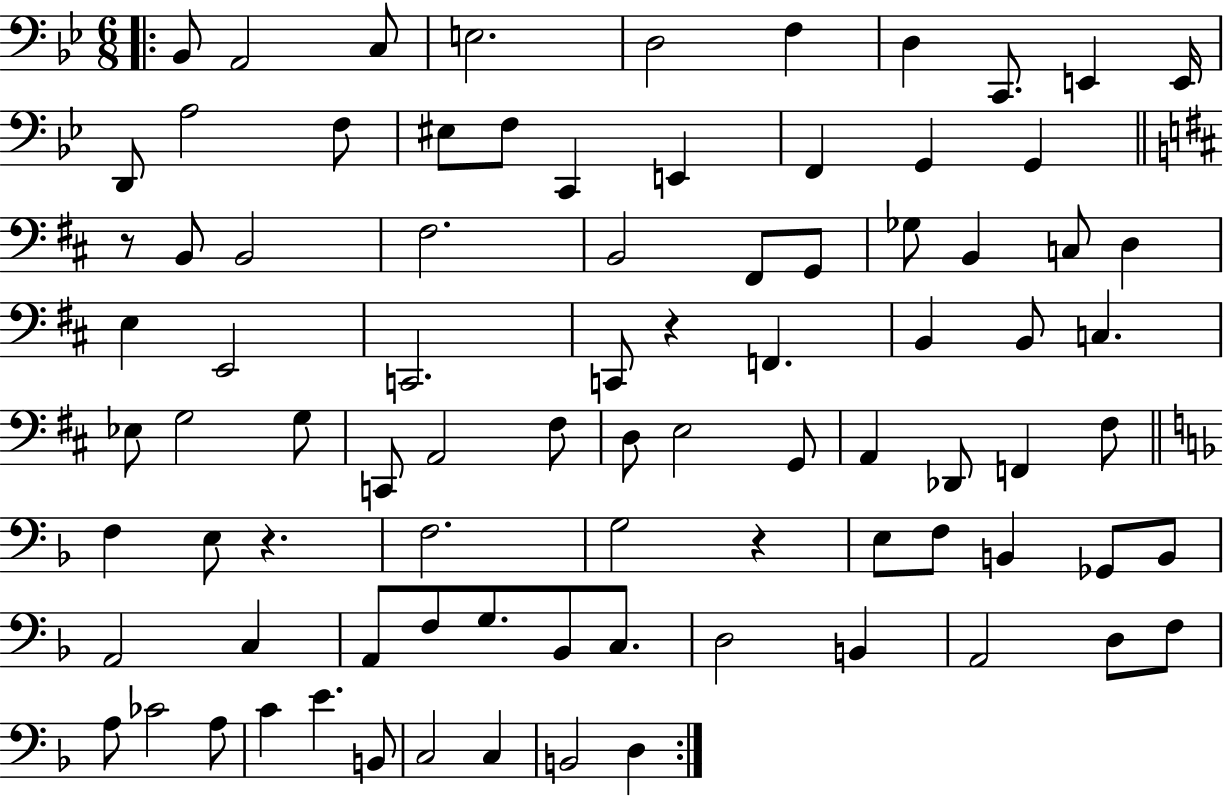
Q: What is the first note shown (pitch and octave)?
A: Bb2